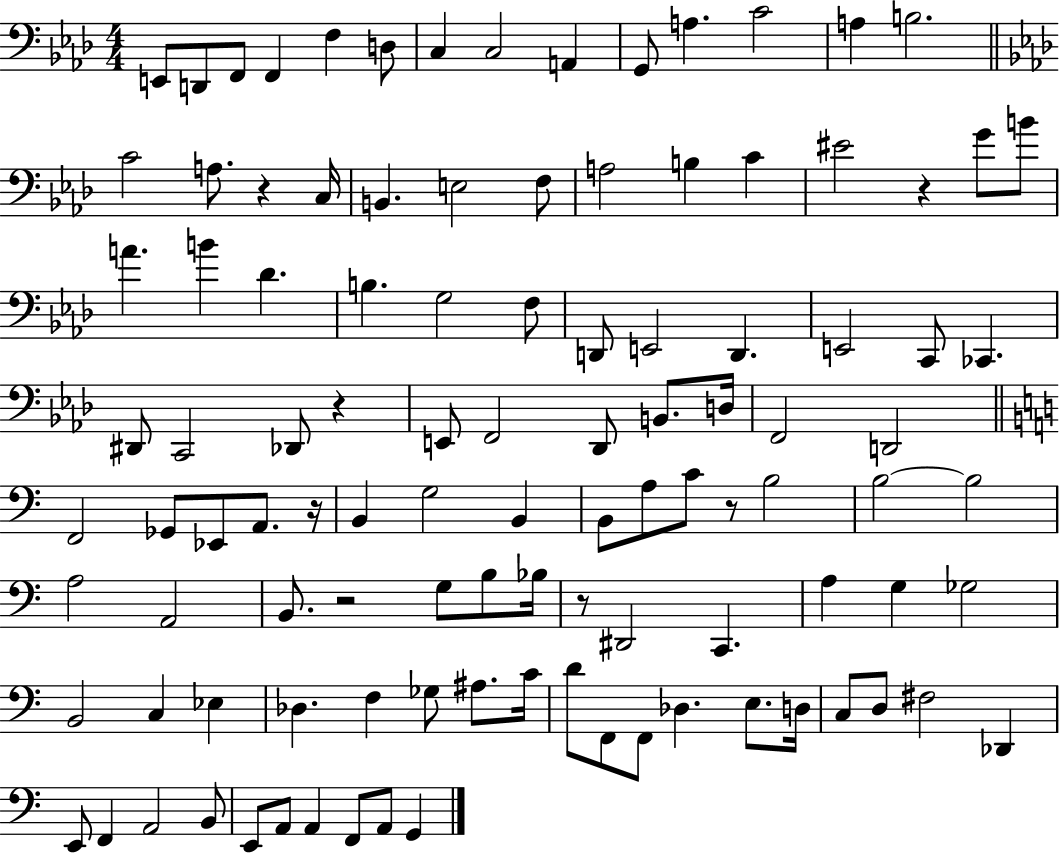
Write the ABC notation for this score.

X:1
T:
M:4/4
L:1/8
K:Ab clef=bass
=E,, =D,, F,, F,,2 F,2 =D, | C,2 C,4 =A,,2 | G,, =A,3 C4 | =A,2 =B,6 ||
K:Fm clef=bass
C4 =A,3/2 z2 C,/2 | =B,,3 =E,4 F, | =A,4 =B,2 C2 | ^E4 z2 G =B |
=A3 =B2 D3 | =B,3 G,4 F, | =D,, =E,,4 =D,,3 | =E,,4 C,, _C,,3 |
^D,, C,,4 _D,, z2 | =E,, F,,4 D,, =B,,3/2 =D,/2 | F,,4 =D,,4 ||
K:C clef=bass
F,,4 _G,, _E,, A,,3/2 z/2 | B,,2 G,4 B,,2 | B,, A, C z B,4 | B,4- B,4 |
A,4 A,,4 | B,,3/2 z4 G, B, _B,/2 | z ^D,,4 C,,3 | A,2 G,2 _G,4 |
B,,4 C,2 _E,2 | _D,3 F,2 _G, ^A,3/2 C/2 | D F,, F,, _D,3 E,3/2 =D,/2 | C, D, ^F,4 _D,,2 |
E,, F,,2 A,,4 B,, | E,, A,, A,,2 F,, A,, G,,2 |]